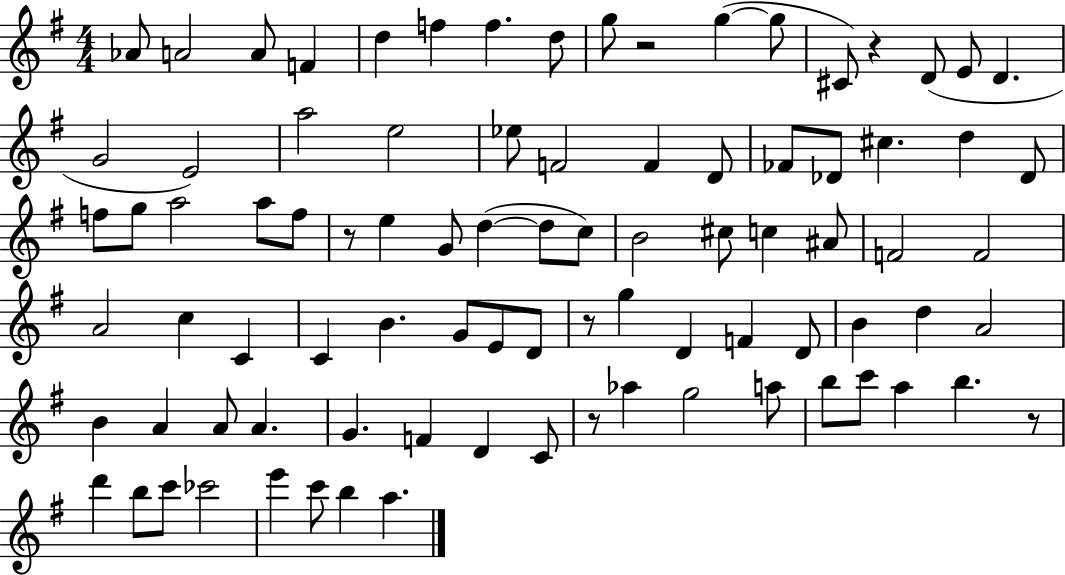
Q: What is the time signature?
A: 4/4